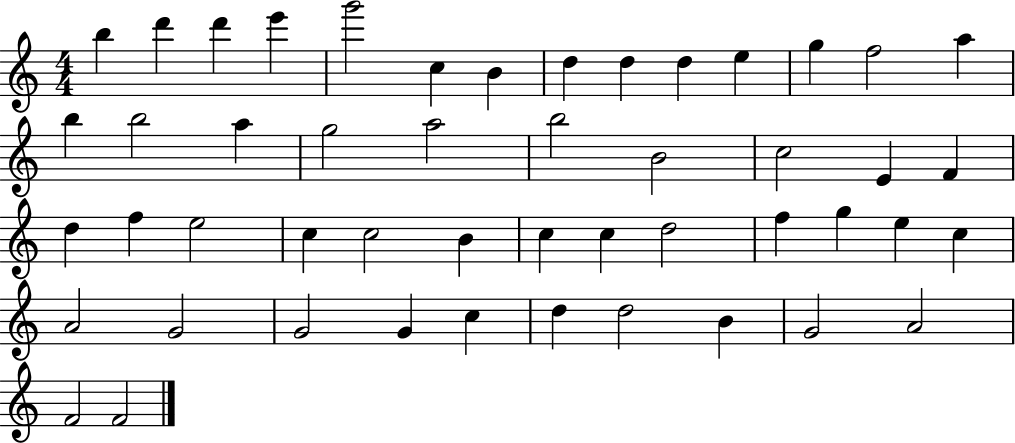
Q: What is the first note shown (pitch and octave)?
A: B5